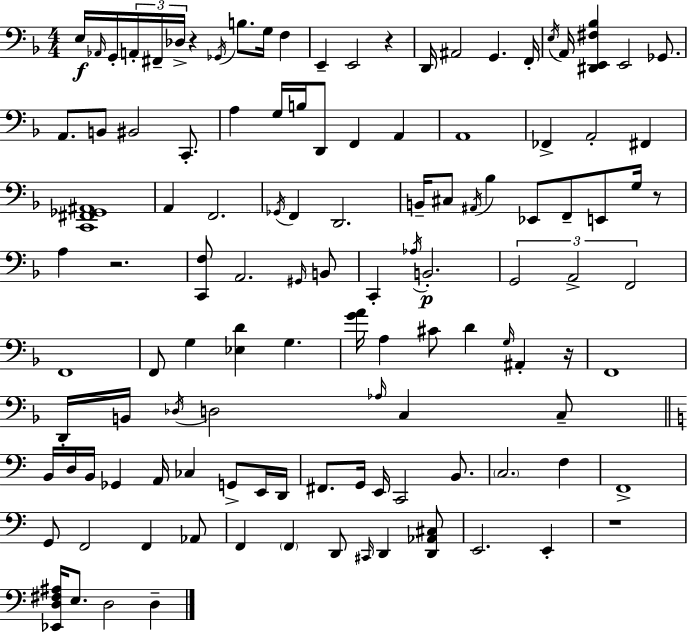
E3/s {Ab2/s} G2/s 3(A2/s F#2/s Db3/s) R/q {Gb2/s} B3/e. G3/s F3/q E2/q E2/h R/q D2/s A#2/h G2/q. F2/s {E3/s} A2/s [D#2,E2,F#3,Bb3]/q E2/h Gb2/e. A2/e. B2/e B#2/h C2/e. A3/q G3/s B3/s D2/e F2/q A2/q A2/w Fb2/q A2/h F#2/q [C2,F#2,Gb2,A#2]/w A2/q F2/h. {Gb2/s} F2/q D2/h. B2/s C#3/e {A#2/s} Bb3/q Eb2/e F2/e E2/e G3/s R/e A3/q R/h. [C2,F3]/e A2/h. {G#2/s} B2/e C2/q {Ab3/s} B2/h. 3(G2/h A2/h F2/h) F2/w F2/e G3/q [Eb3,D4]/q G3/q. [G4,A4]/s A3/q C#4/e D4/q {G3/s} A#2/q R/s F2/w D2/s B2/s {Db3/s} D3/h {Ab3/s} C3/q C3/e B2/s D3/s B2/s Gb2/q A2/s Cb3/q G2/e E2/s D2/s F#2/e. G2/s E2/s C2/h B2/e. C3/h. F3/q F2/w G2/e F2/h F2/q Ab2/e F2/q F2/q D2/e {C#2/s} D2/q [D2,Ab2,C#3]/e E2/h. E2/q R/w [Eb2,D3,F#3,A#3]/s E3/e. D3/h D3/q